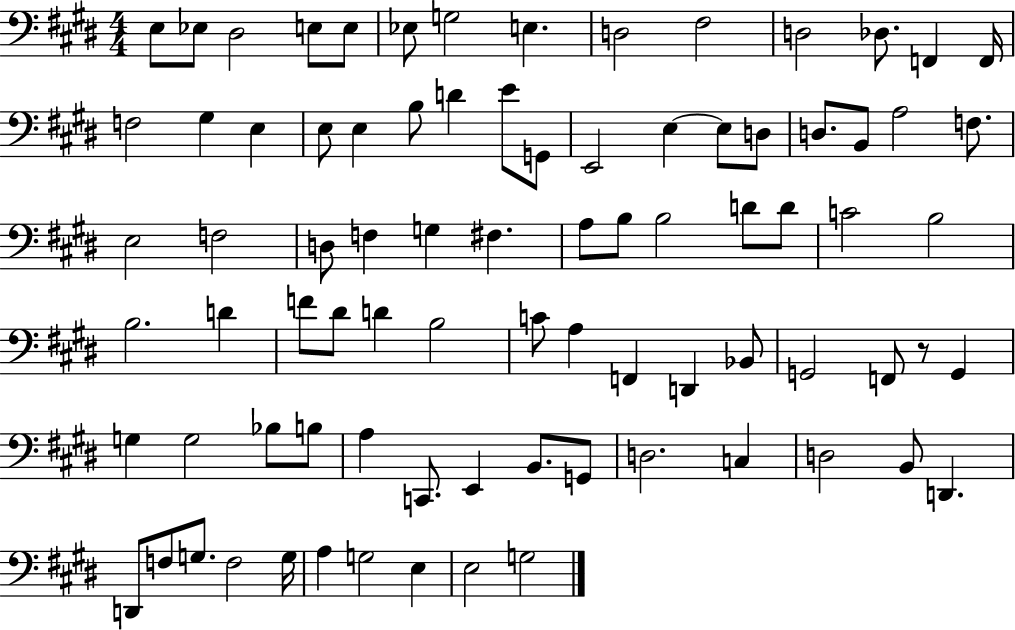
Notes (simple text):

E3/e Eb3/e D#3/h E3/e E3/e Eb3/e G3/h E3/q. D3/h F#3/h D3/h Db3/e. F2/q F2/s F3/h G#3/q E3/q E3/e E3/q B3/e D4/q E4/e G2/e E2/h E3/q E3/e D3/e D3/e. B2/e A3/h F3/e. E3/h F3/h D3/e F3/q G3/q F#3/q. A3/e B3/e B3/h D4/e D4/e C4/h B3/h B3/h. D4/q F4/e D#4/e D4/q B3/h C4/e A3/q F2/q D2/q Bb2/e G2/h F2/e R/e G2/q G3/q G3/h Bb3/e B3/e A3/q C2/e. E2/q B2/e. G2/e D3/h. C3/q D3/h B2/e D2/q. D2/e F3/e G3/e. F3/h G3/s A3/q G3/h E3/q E3/h G3/h